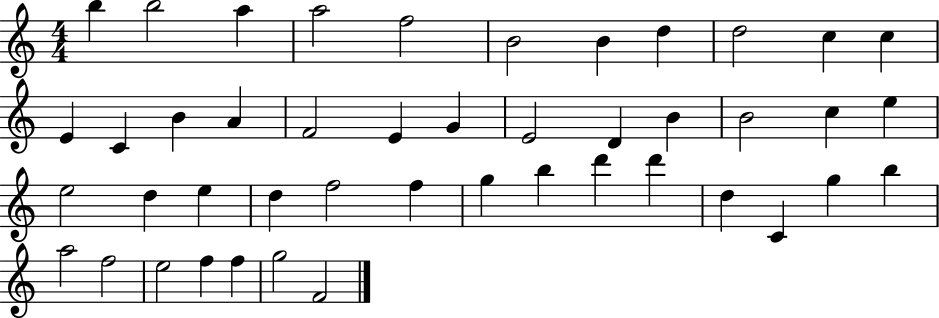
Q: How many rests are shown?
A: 0